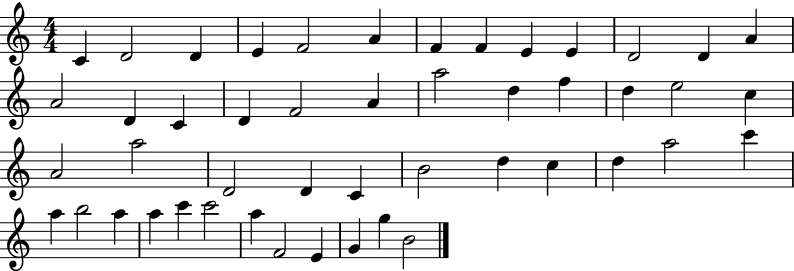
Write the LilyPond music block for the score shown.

{
  \clef treble
  \numericTimeSignature
  \time 4/4
  \key c \major
  c'4 d'2 d'4 | e'4 f'2 a'4 | f'4 f'4 e'4 e'4 | d'2 d'4 a'4 | \break a'2 d'4 c'4 | d'4 f'2 a'4 | a''2 d''4 f''4 | d''4 e''2 c''4 | \break a'2 a''2 | d'2 d'4 c'4 | b'2 d''4 c''4 | d''4 a''2 c'''4 | \break a''4 b''2 a''4 | a''4 c'''4 c'''2 | a''4 f'2 e'4 | g'4 g''4 b'2 | \break \bar "|."
}